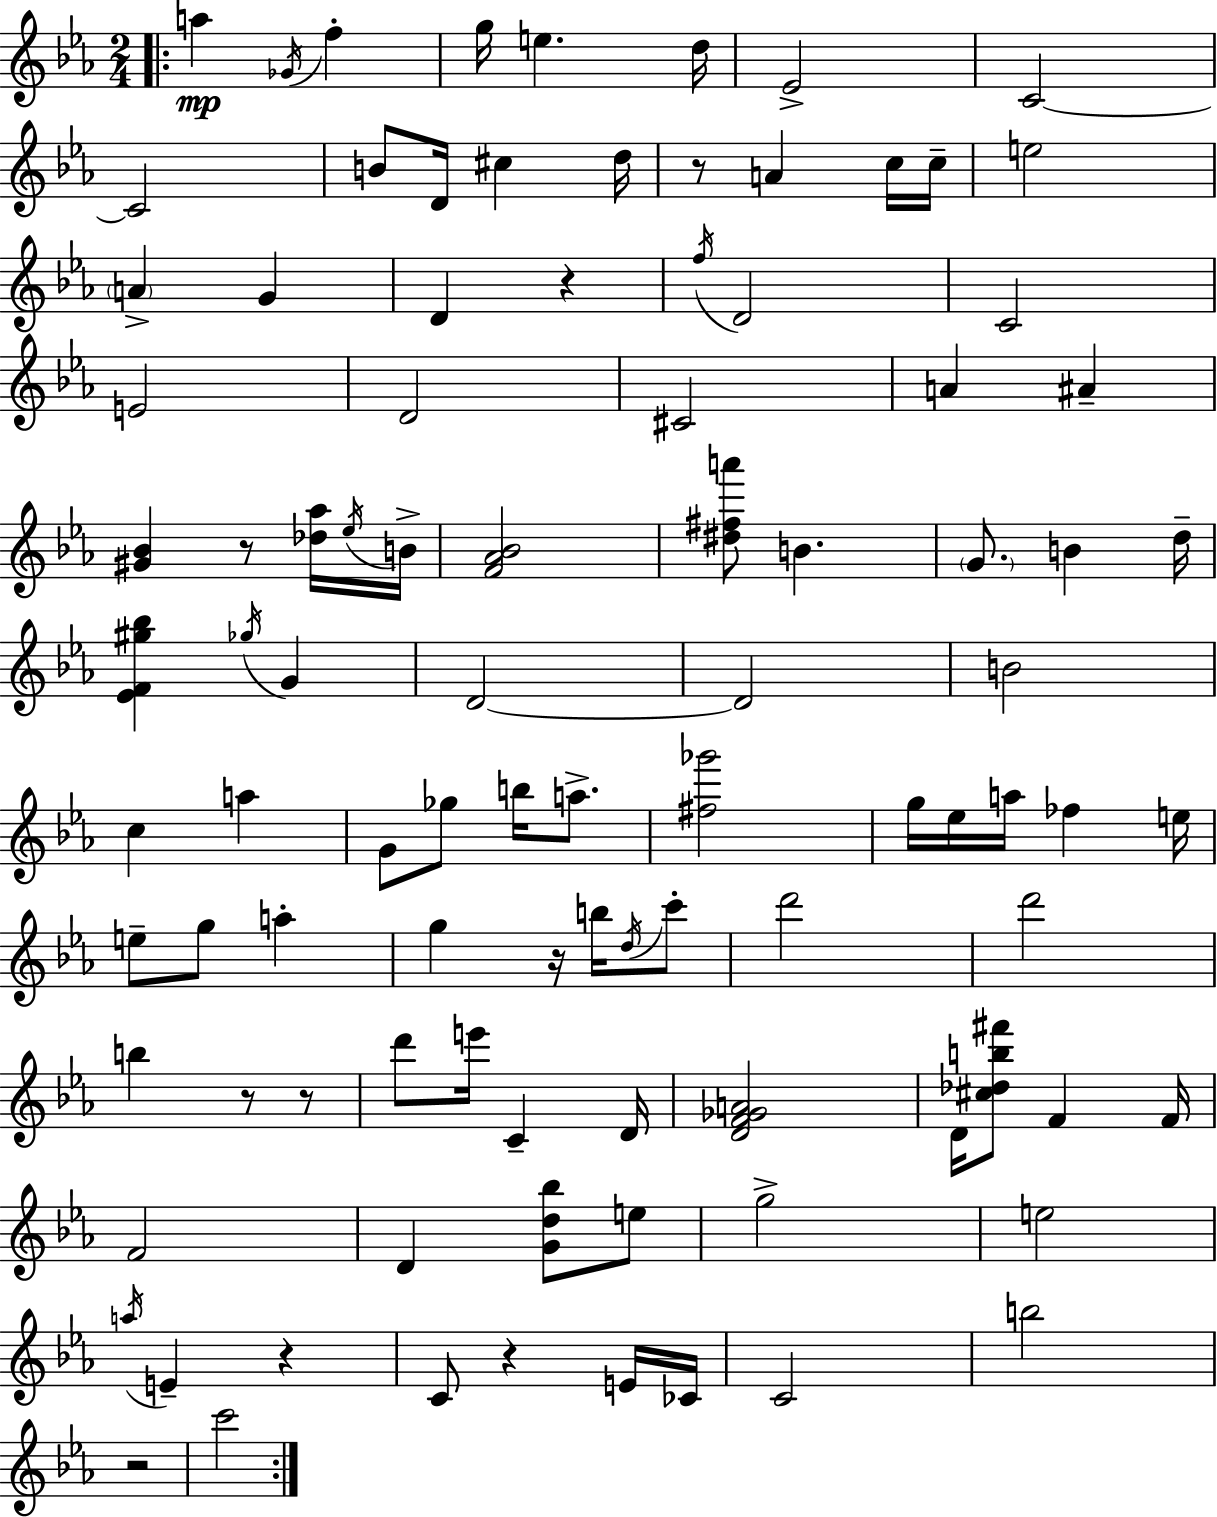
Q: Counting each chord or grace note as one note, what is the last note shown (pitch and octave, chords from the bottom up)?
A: C6